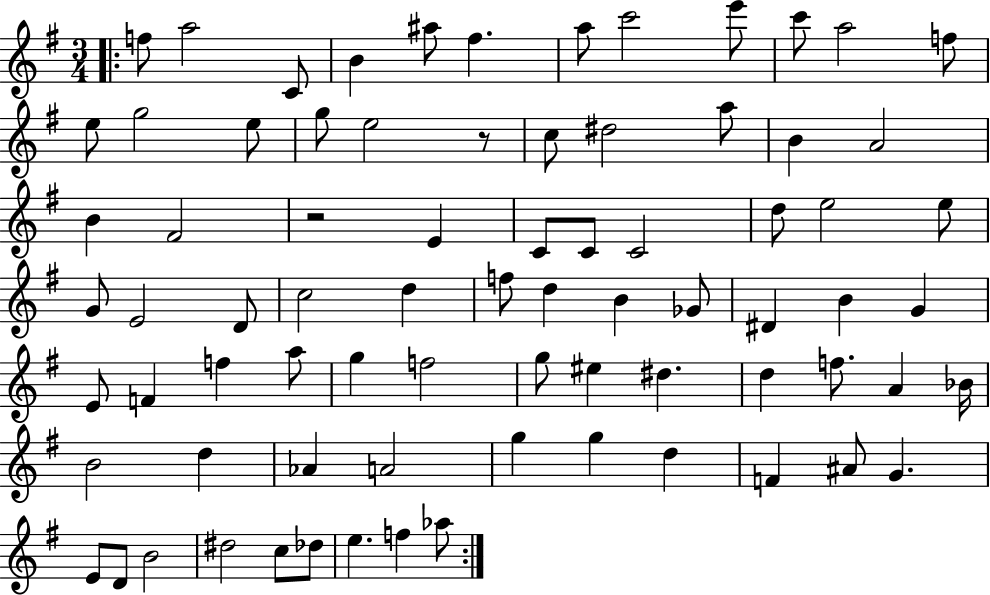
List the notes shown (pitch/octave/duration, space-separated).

F5/e A5/h C4/e B4/q A#5/e F#5/q. A5/e C6/h E6/e C6/e A5/h F5/e E5/e G5/h E5/e G5/e E5/h R/e C5/e D#5/h A5/e B4/q A4/h B4/q F#4/h R/h E4/q C4/e C4/e C4/h D5/e E5/h E5/e G4/e E4/h D4/e C5/h D5/q F5/e D5/q B4/q Gb4/e D#4/q B4/q G4/q E4/e F4/q F5/q A5/e G5/q F5/h G5/e E#5/q D#5/q. D5/q F5/e. A4/q Bb4/s B4/h D5/q Ab4/q A4/h G5/q G5/q D5/q F4/q A#4/e G4/q. E4/e D4/e B4/h D#5/h C5/e Db5/e E5/q. F5/q Ab5/e